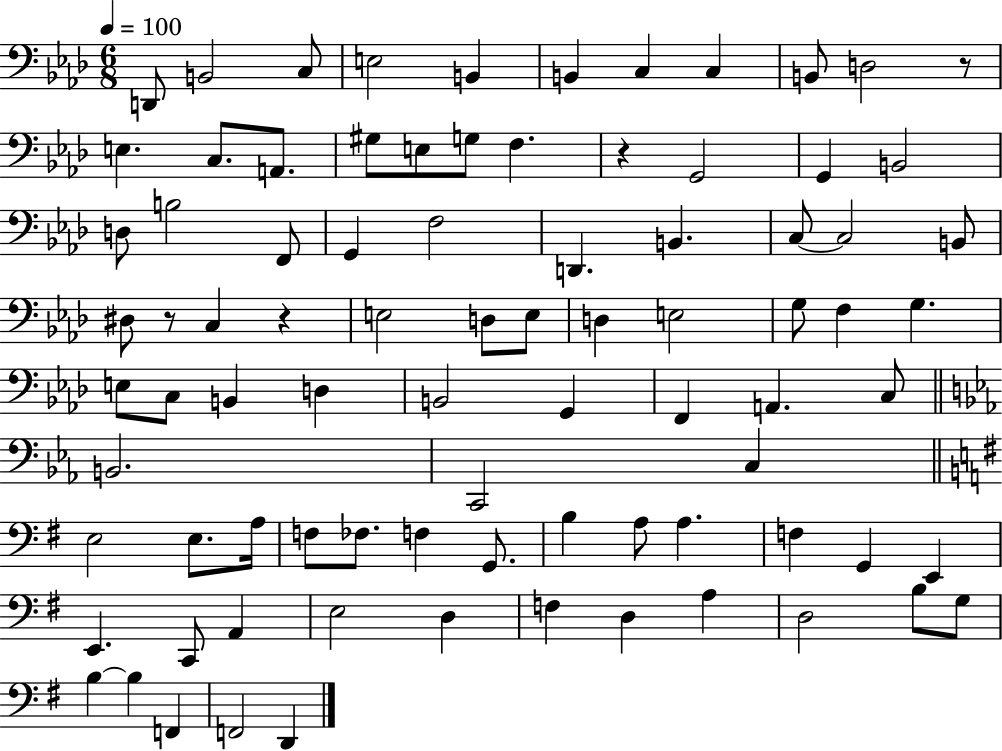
{
  \clef bass
  \numericTimeSignature
  \time 6/8
  \key aes \major
  \tempo 4 = 100
  d,8 b,2 c8 | e2 b,4 | b,4 c4 c4 | b,8 d2 r8 | \break e4. c8. a,8. | gis8 e8 g8 f4. | r4 g,2 | g,4 b,2 | \break d8 b2 f,8 | g,4 f2 | d,4. b,4. | c8~ c2 b,8 | \break dis8 r8 c4 r4 | e2 d8 e8 | d4 e2 | g8 f4 g4. | \break e8 c8 b,4 d4 | b,2 g,4 | f,4 a,4. c8 | \bar "||" \break \key ees \major b,2. | c,2 c4 | \bar "||" \break \key e \minor e2 e8. a16 | f8 fes8. f4 g,8. | b4 a8 a4. | f4 g,4 e,4 | \break e,4. c,8 a,4 | e2 d4 | f4 d4 a4 | d2 b8 g8 | \break b4~ b4 f,4 | f,2 d,4 | \bar "|."
}